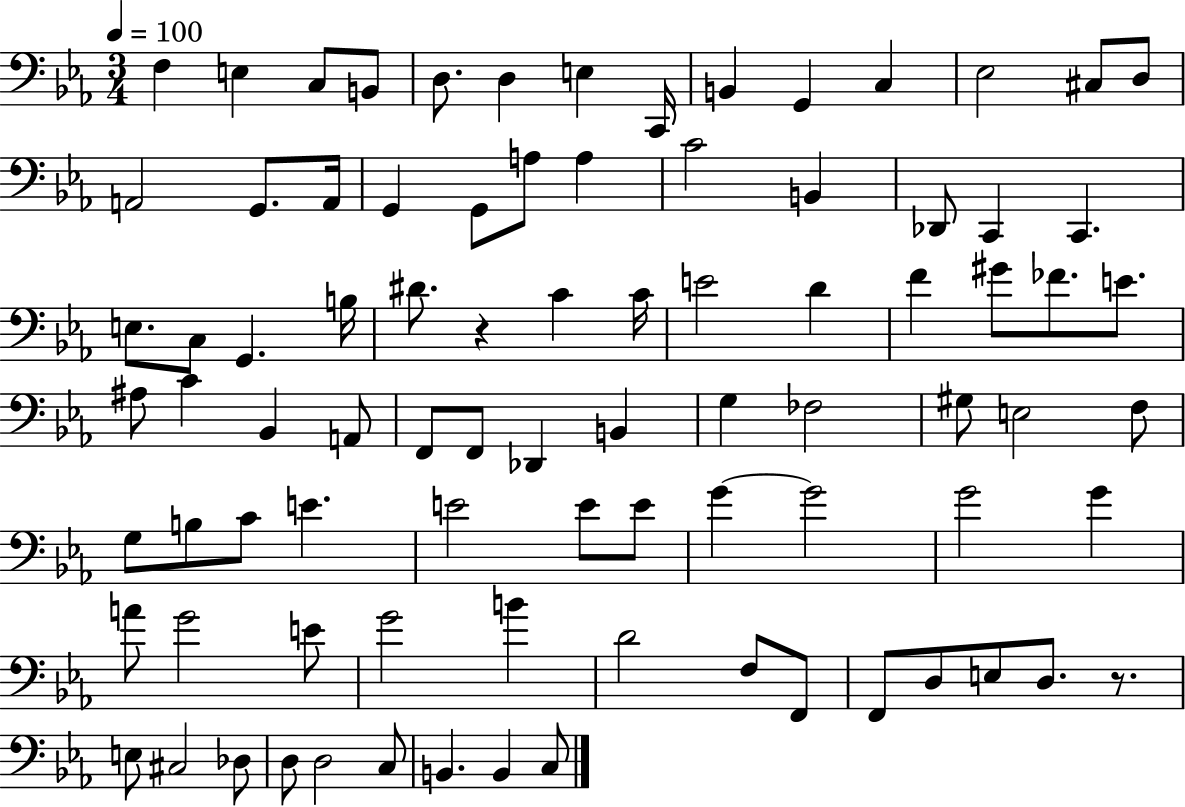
F3/q E3/q C3/e B2/e D3/e. D3/q E3/q C2/s B2/q G2/q C3/q Eb3/h C#3/e D3/e A2/h G2/e. A2/s G2/q G2/e A3/e A3/q C4/h B2/q Db2/e C2/q C2/q. E3/e. C3/e G2/q. B3/s D#4/e. R/q C4/q C4/s E4/h D4/q F4/q G#4/e Fb4/e. E4/e. A#3/e C4/q Bb2/q A2/e F2/e F2/e Db2/q B2/q G3/q Fb3/h G#3/e E3/h F3/e G3/e B3/e C4/e E4/q. E4/h E4/e E4/e G4/q G4/h G4/h G4/q A4/e G4/h E4/e G4/h B4/q D4/h F3/e F2/e F2/e D3/e E3/e D3/e. R/e. E3/e C#3/h Db3/e D3/e D3/h C3/e B2/q. B2/q C3/e